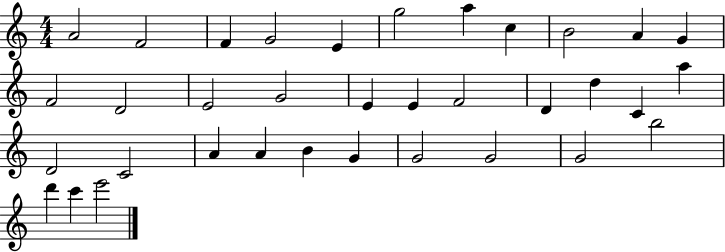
{
  \clef treble
  \numericTimeSignature
  \time 4/4
  \key c \major
  a'2 f'2 | f'4 g'2 e'4 | g''2 a''4 c''4 | b'2 a'4 g'4 | \break f'2 d'2 | e'2 g'2 | e'4 e'4 f'2 | d'4 d''4 c'4 a''4 | \break d'2 c'2 | a'4 a'4 b'4 g'4 | g'2 g'2 | g'2 b''2 | \break d'''4 c'''4 e'''2 | \bar "|."
}